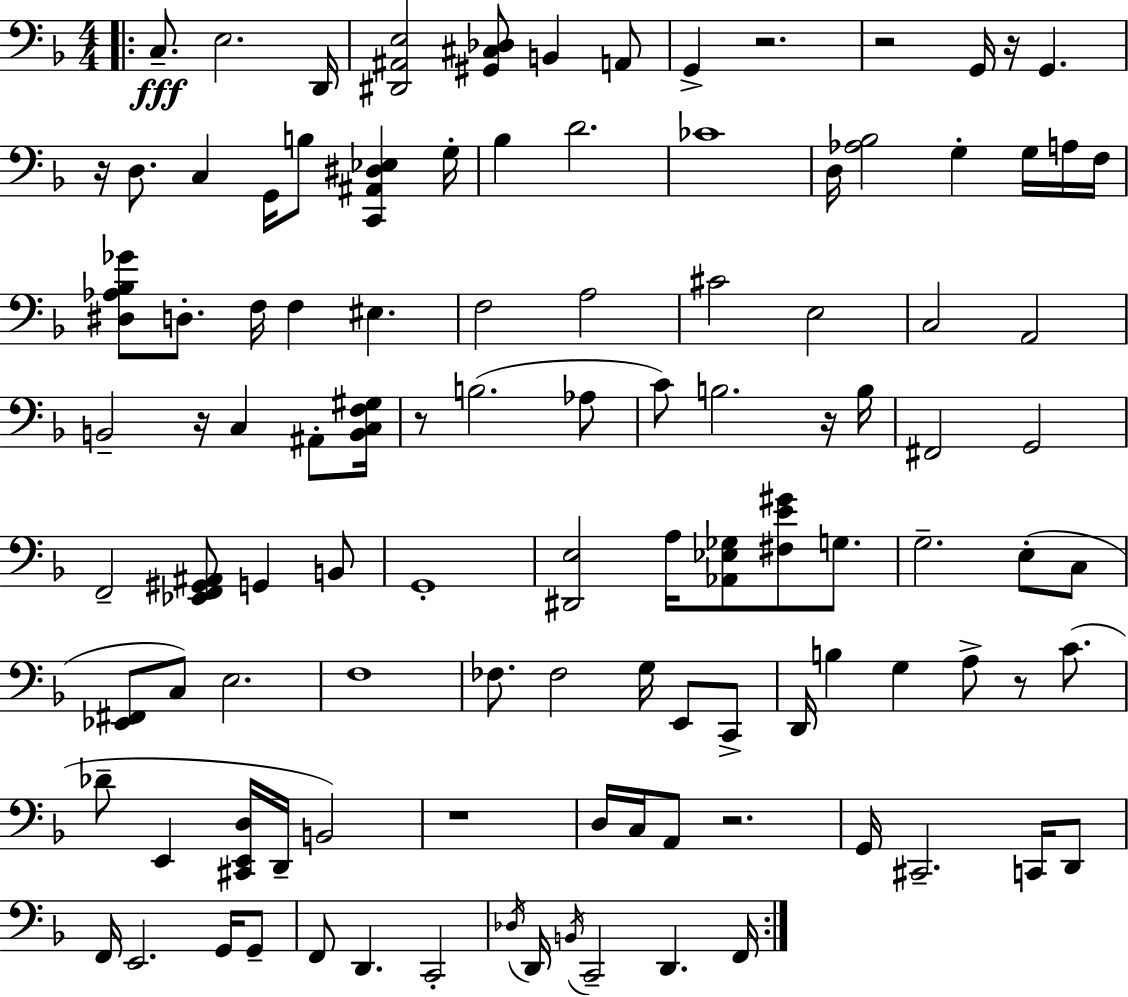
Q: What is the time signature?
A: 4/4